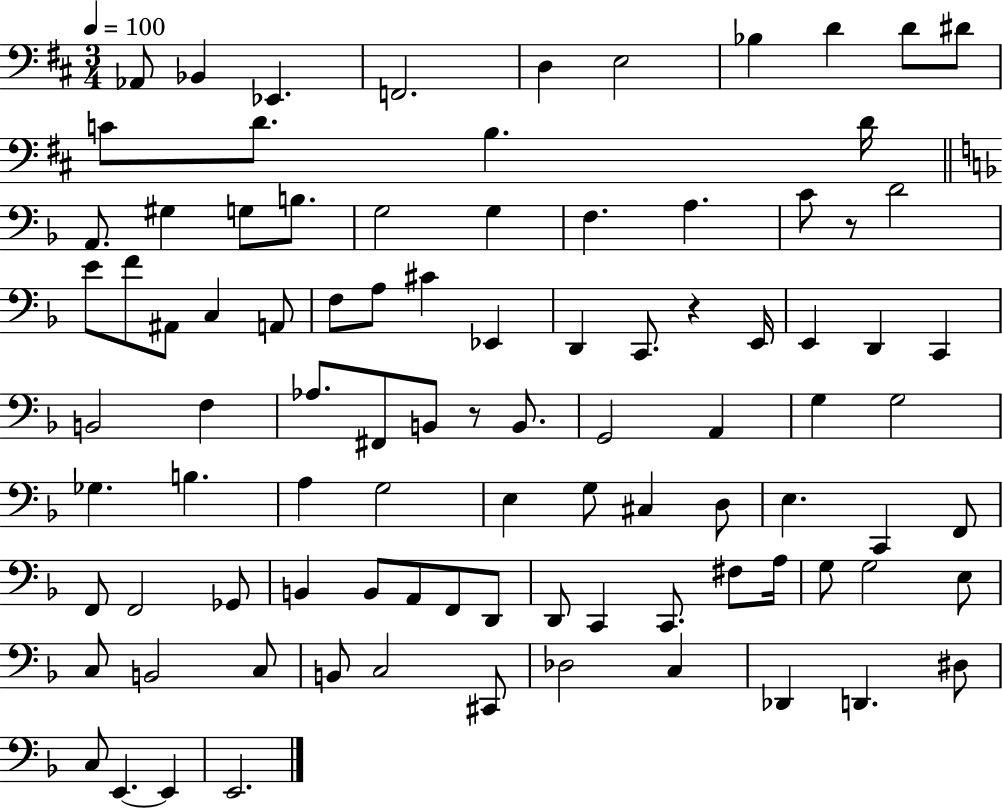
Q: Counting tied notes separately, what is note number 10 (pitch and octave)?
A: D#4